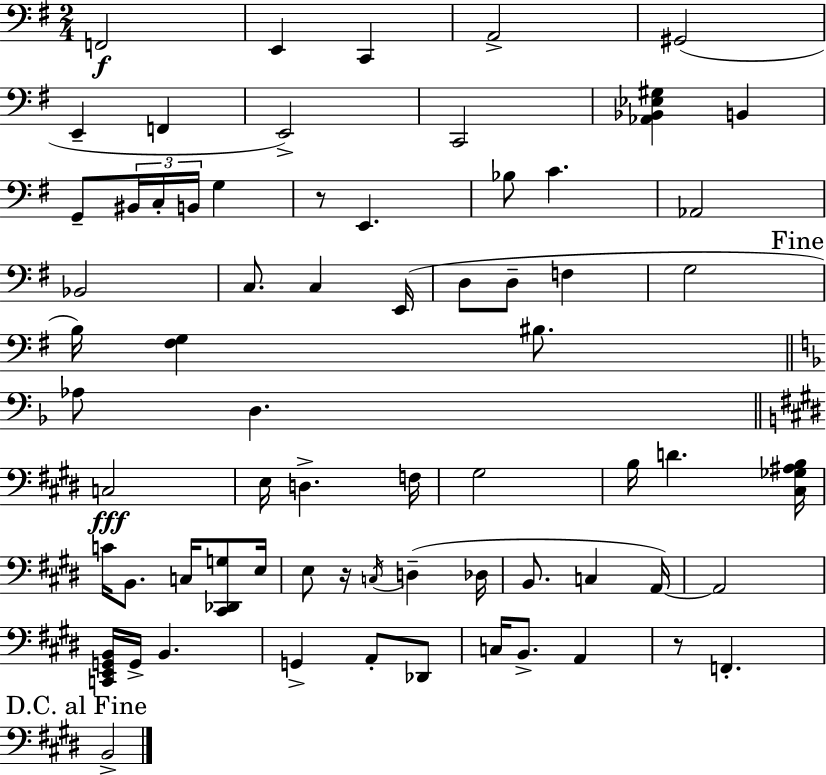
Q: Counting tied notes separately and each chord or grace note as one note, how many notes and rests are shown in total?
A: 68